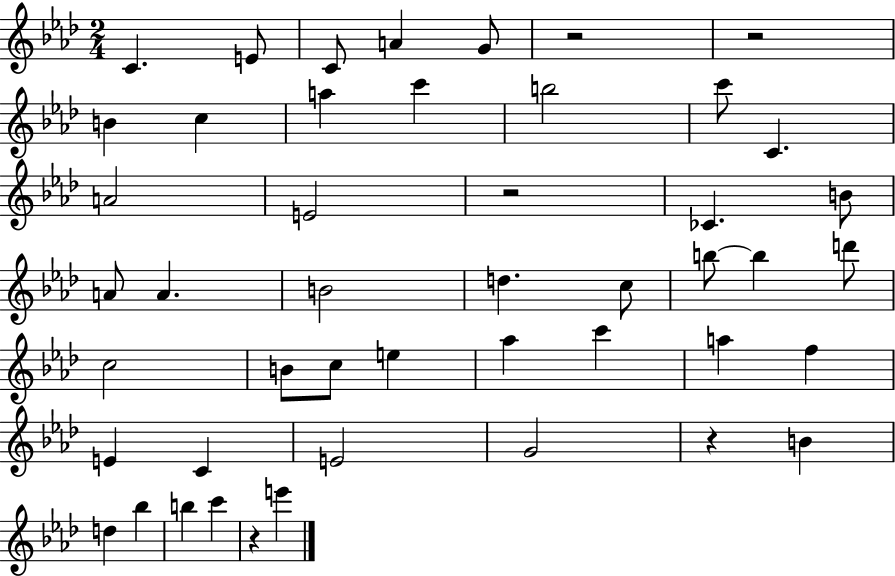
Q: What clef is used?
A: treble